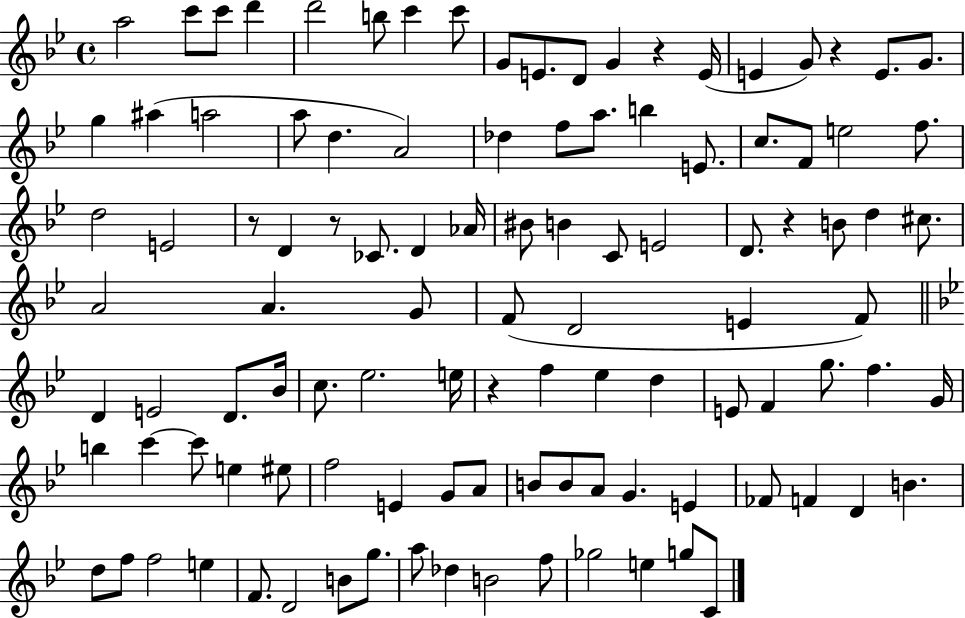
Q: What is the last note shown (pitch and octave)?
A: C4